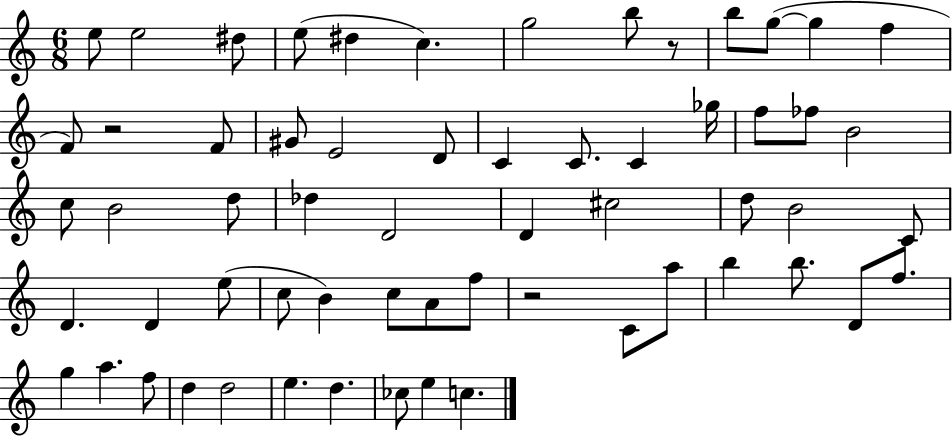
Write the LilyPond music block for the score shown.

{
  \clef treble
  \numericTimeSignature
  \time 6/8
  \key c \major
  e''8 e''2 dis''8 | e''8( dis''4 c''4.) | g''2 b''8 r8 | b''8 g''8~( g''4 f''4 | \break f'8) r2 f'8 | gis'8 e'2 d'8 | c'4 c'8. c'4 ges''16 | f''8 fes''8 b'2 | \break c''8 b'2 d''8 | des''4 d'2 | d'4 cis''2 | d''8 b'2 c'8 | \break d'4. d'4 e''8( | c''8 b'4) c''8 a'8 f''8 | r2 c'8 a''8 | b''4 b''8. d'8 f''8. | \break g''4 a''4. f''8 | d''4 d''2 | e''4. d''4. | ces''8 e''4 c''4. | \break \bar "|."
}